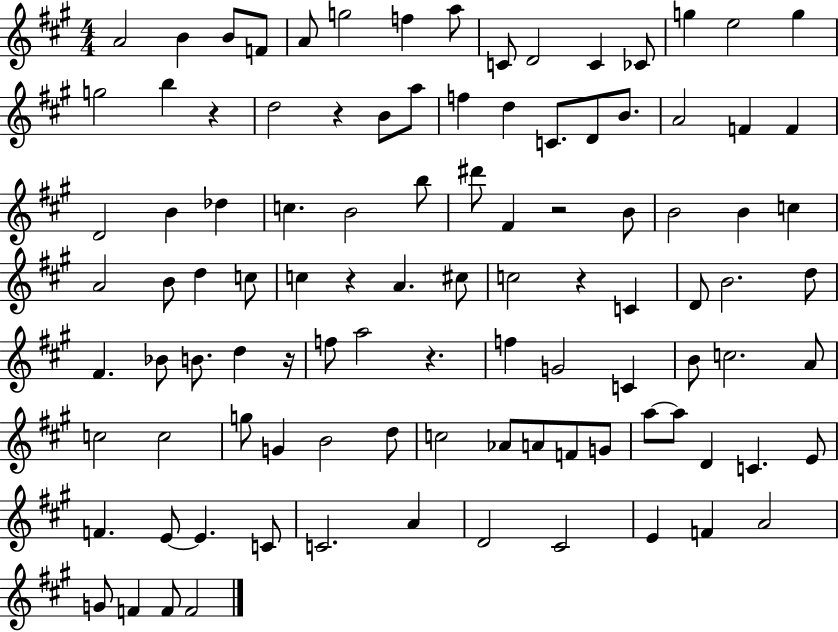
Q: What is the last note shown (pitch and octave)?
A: F4